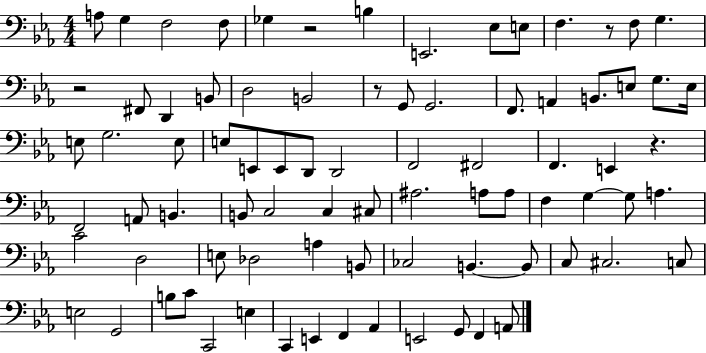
A3/e G3/q F3/h F3/e Gb3/q R/h B3/q E2/h. Eb3/e E3/e F3/q. R/e F3/e G3/q. R/h F#2/e D2/q B2/e D3/h B2/h R/e G2/e G2/h. F2/e. A2/q B2/e. E3/e G3/e. E3/s E3/e G3/h. E3/e E3/e E2/e E2/e D2/e D2/h F2/h F#2/h F2/q. E2/q R/q. F2/h A2/e B2/q. B2/e C3/h C3/q C#3/e A#3/h. A3/e A3/e F3/q G3/q G3/e A3/q. C4/h D3/h E3/e Db3/h A3/q B2/e Cb3/h B2/q. B2/e C3/e C#3/h. C3/e E3/h G2/h B3/e C4/e C2/h E3/q C2/q E2/q F2/q Ab2/q E2/h G2/e F2/q A2/e